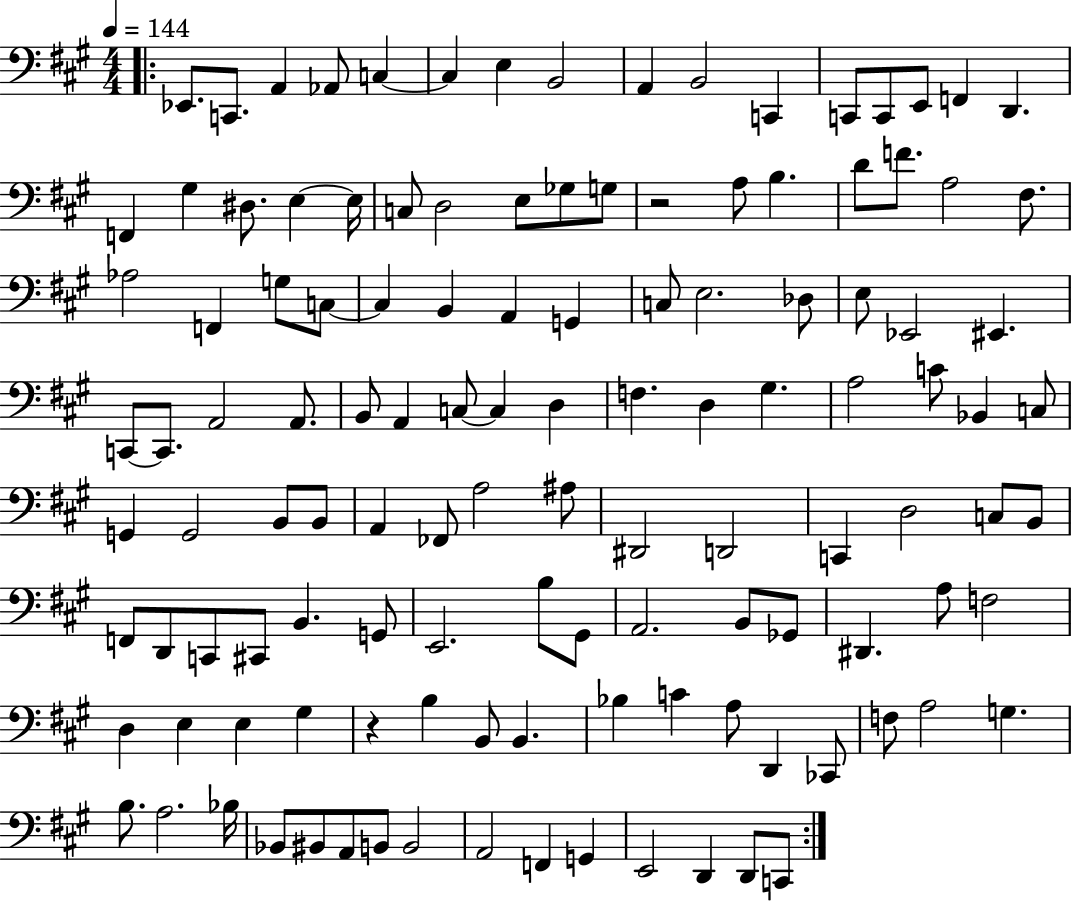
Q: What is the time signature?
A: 4/4